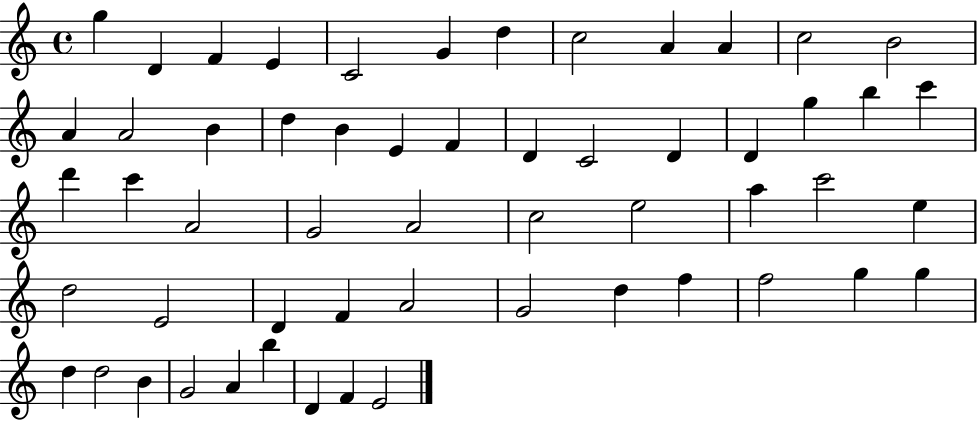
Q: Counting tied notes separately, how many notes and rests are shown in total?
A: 56